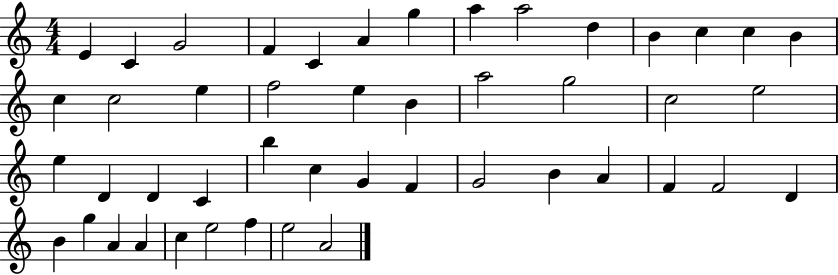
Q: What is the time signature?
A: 4/4